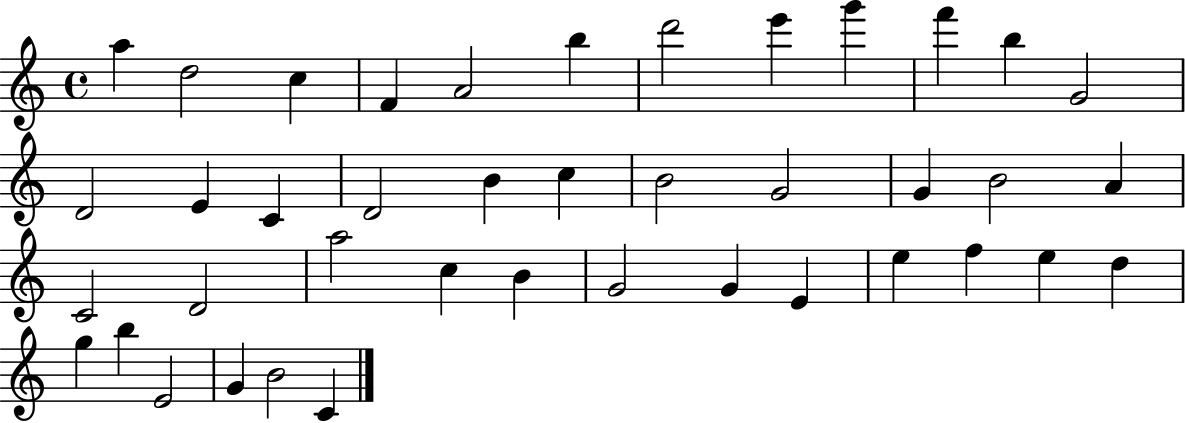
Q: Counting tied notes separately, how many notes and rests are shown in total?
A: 41